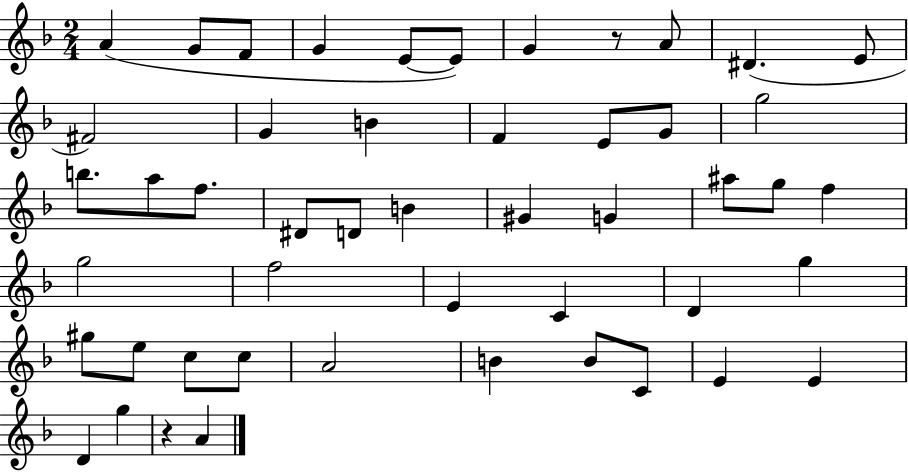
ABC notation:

X:1
T:
M:2/4
L:1/8
K:F
(A2 G F | G2 E- E) | G2 z A | (^D3 E |
^F4) | G2 =B2 | F2 E G | g4 |
=b3/2 a f3/2 | ^D =D =B2 | ^G2 =G2 | ^a g f2 |
g4 | f4 | E2 C2 | D2 g2 |
^g e c c | A4 | =B2 =B C | E2 E2 |
D2 g2 | z2 A2 |]